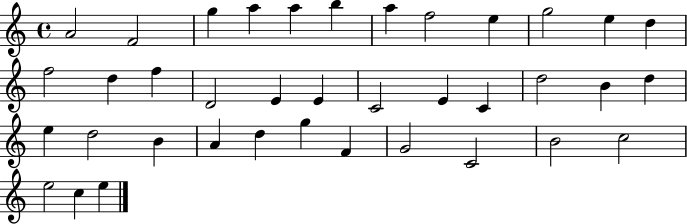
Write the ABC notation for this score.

X:1
T:
M:C
L:1/8
K:C
A4 F4 | g2 a2 a2 b2 | a2 f4 e2 | g4 e2 d2 |
f4 d2 f2 | D4 E2 E2 | C4 E2 C2 | d4 B2 d2 |
e2 d4 B2 | A2 d2 g2 F2 | G4 C4 | B4 c4 |
e4 c2 e2 |]